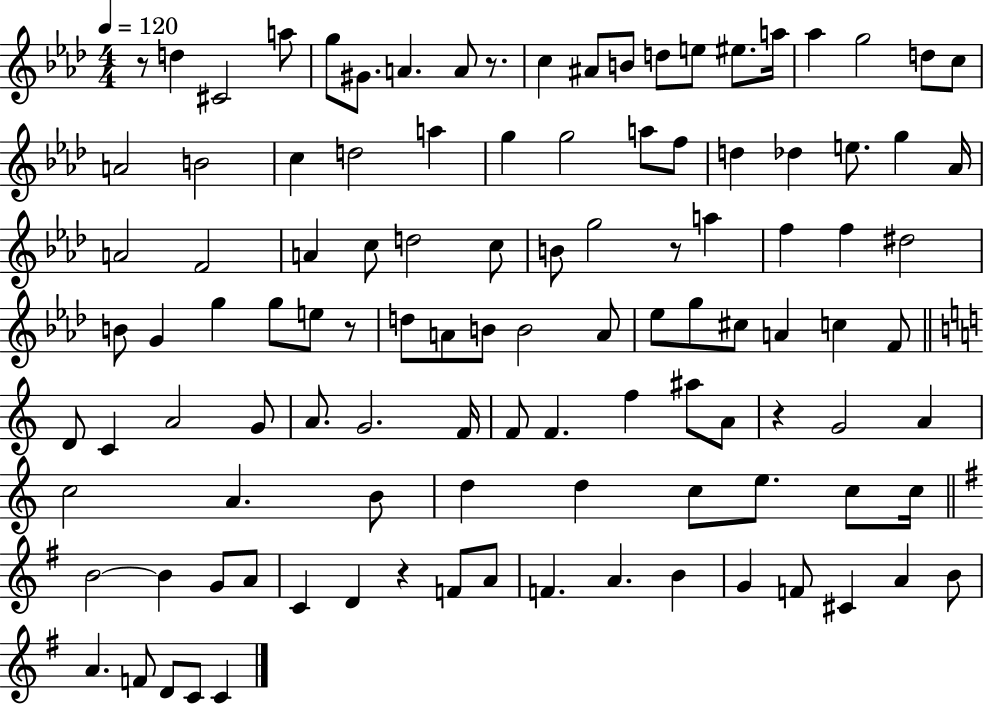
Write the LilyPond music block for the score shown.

{
  \clef treble
  \numericTimeSignature
  \time 4/4
  \key aes \major
  \tempo 4 = 120
  r8 d''4 cis'2 a''8 | g''8 gis'8. a'4. a'8 r8. | c''4 ais'8 b'8 d''8 e''8 eis''8. a''16 | aes''4 g''2 d''8 c''8 | \break a'2 b'2 | c''4 d''2 a''4 | g''4 g''2 a''8 f''8 | d''4 des''4 e''8. g''4 aes'16 | \break a'2 f'2 | a'4 c''8 d''2 c''8 | b'8 g''2 r8 a''4 | f''4 f''4 dis''2 | \break b'8 g'4 g''4 g''8 e''8 r8 | d''8 a'8 b'8 b'2 a'8 | ees''8 g''8 cis''8 a'4 c''4 f'8 | \bar "||" \break \key a \minor d'8 c'4 a'2 g'8 | a'8. g'2. f'16 | f'8 f'4. f''4 ais''8 a'8 | r4 g'2 a'4 | \break c''2 a'4. b'8 | d''4 d''4 c''8 e''8. c''8 c''16 | \bar "||" \break \key g \major b'2~ b'4 g'8 a'8 | c'4 d'4 r4 f'8 a'8 | f'4. a'4. b'4 | g'4 f'8 cis'4 a'4 b'8 | \break a'4. f'8 d'8 c'8 c'4 | \bar "|."
}